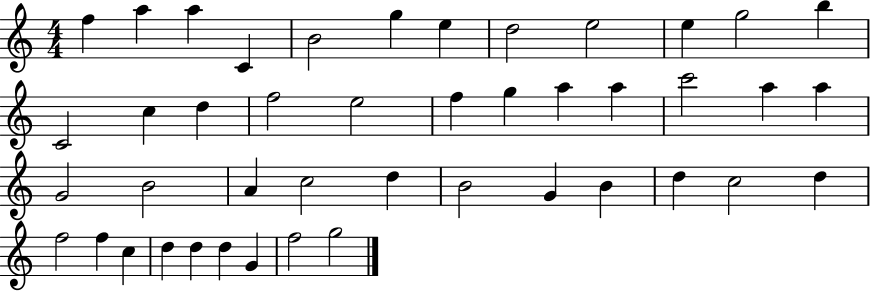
X:1
T:
M:4/4
L:1/8
K:C
f2 a2 a2 C2 | B4 g2 e2 | d4 e4 | e2 g4 b2 |
C4 c2 d2 | f4 e4 | f2 g2 a2 a2 | c'4 a2 a2 |
G4 B4 | A2 c4 d2 | B4 G2 B2 | d2 c4 d2 |
f4 f2 c2 | d2 d2 d2 G2 | f4 g4 |]